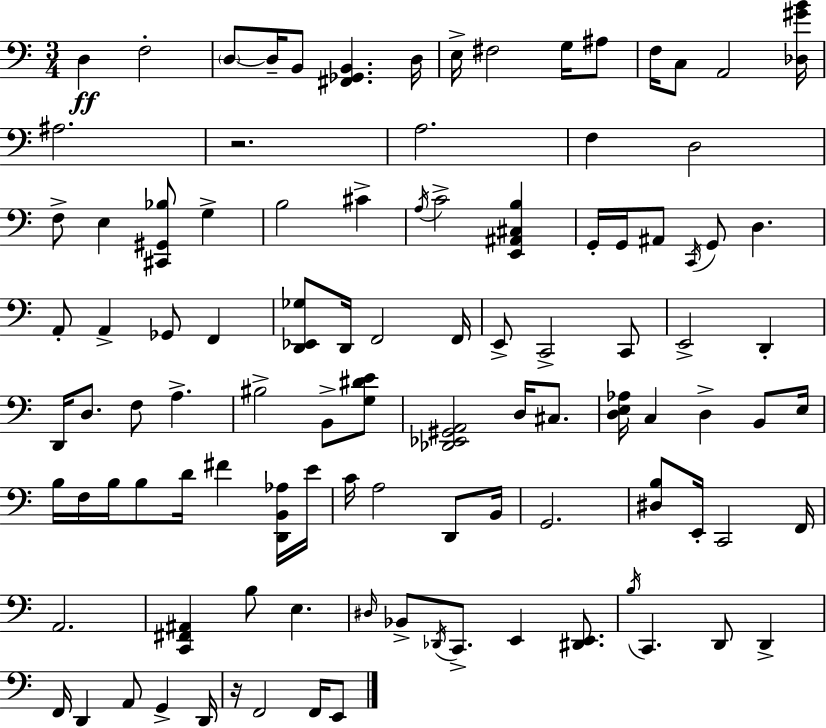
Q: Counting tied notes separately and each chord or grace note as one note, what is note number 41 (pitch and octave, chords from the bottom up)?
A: F2